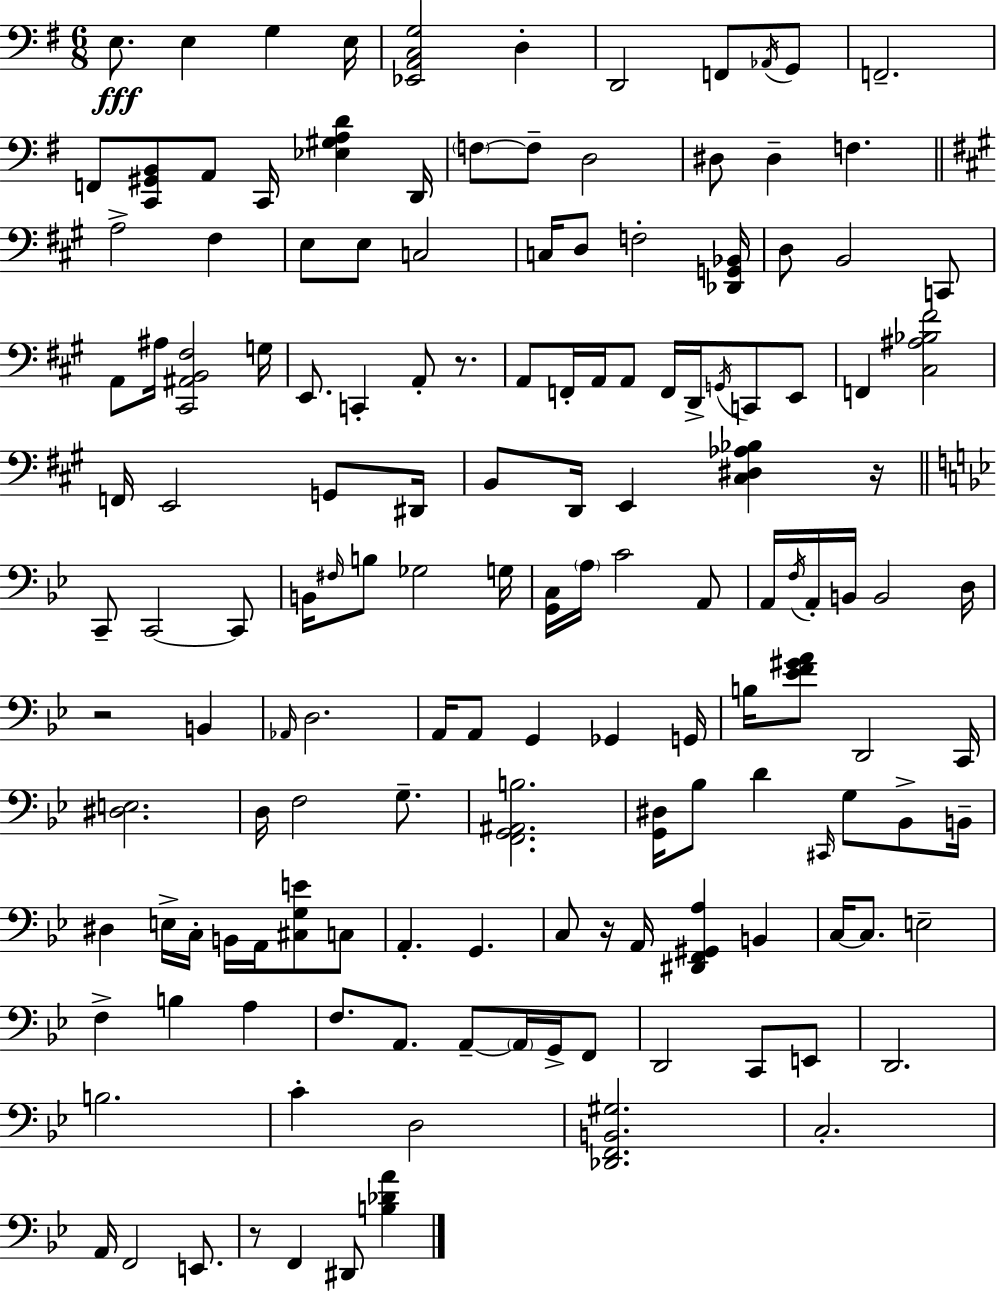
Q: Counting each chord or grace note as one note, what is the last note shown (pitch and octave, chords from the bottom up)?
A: [B3,Db4,A4]